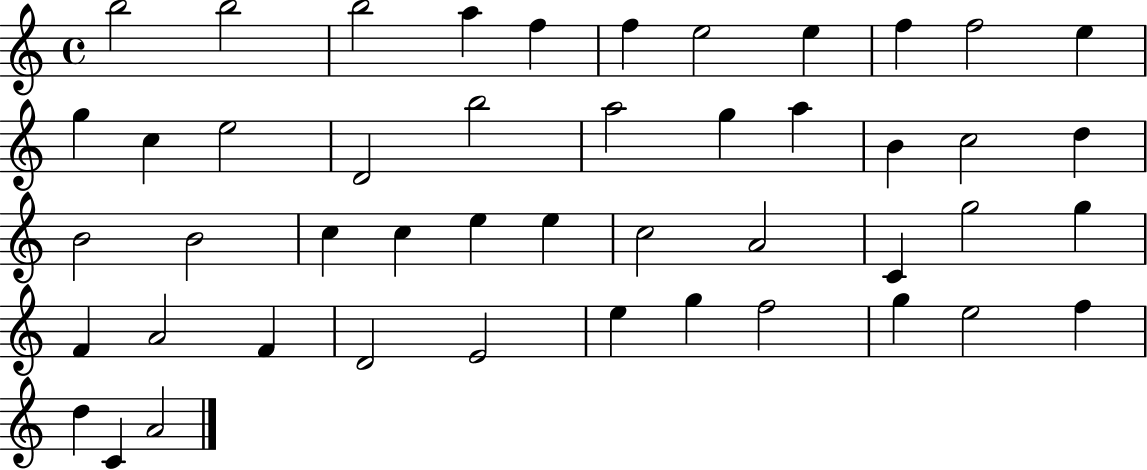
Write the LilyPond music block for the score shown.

{
  \clef treble
  \time 4/4
  \defaultTimeSignature
  \key c \major
  b''2 b''2 | b''2 a''4 f''4 | f''4 e''2 e''4 | f''4 f''2 e''4 | \break g''4 c''4 e''2 | d'2 b''2 | a''2 g''4 a''4 | b'4 c''2 d''4 | \break b'2 b'2 | c''4 c''4 e''4 e''4 | c''2 a'2 | c'4 g''2 g''4 | \break f'4 a'2 f'4 | d'2 e'2 | e''4 g''4 f''2 | g''4 e''2 f''4 | \break d''4 c'4 a'2 | \bar "|."
}